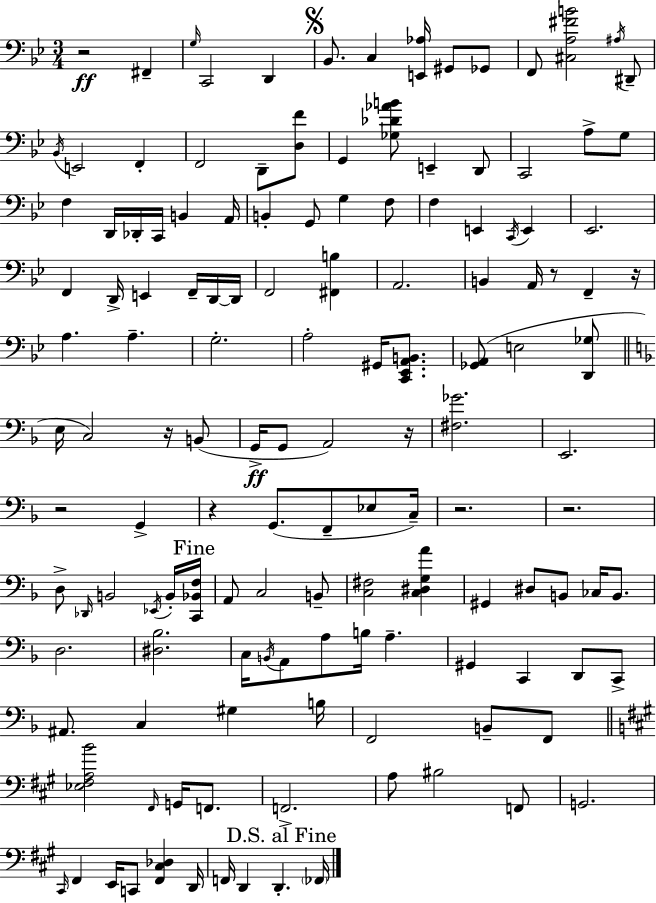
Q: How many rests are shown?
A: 9